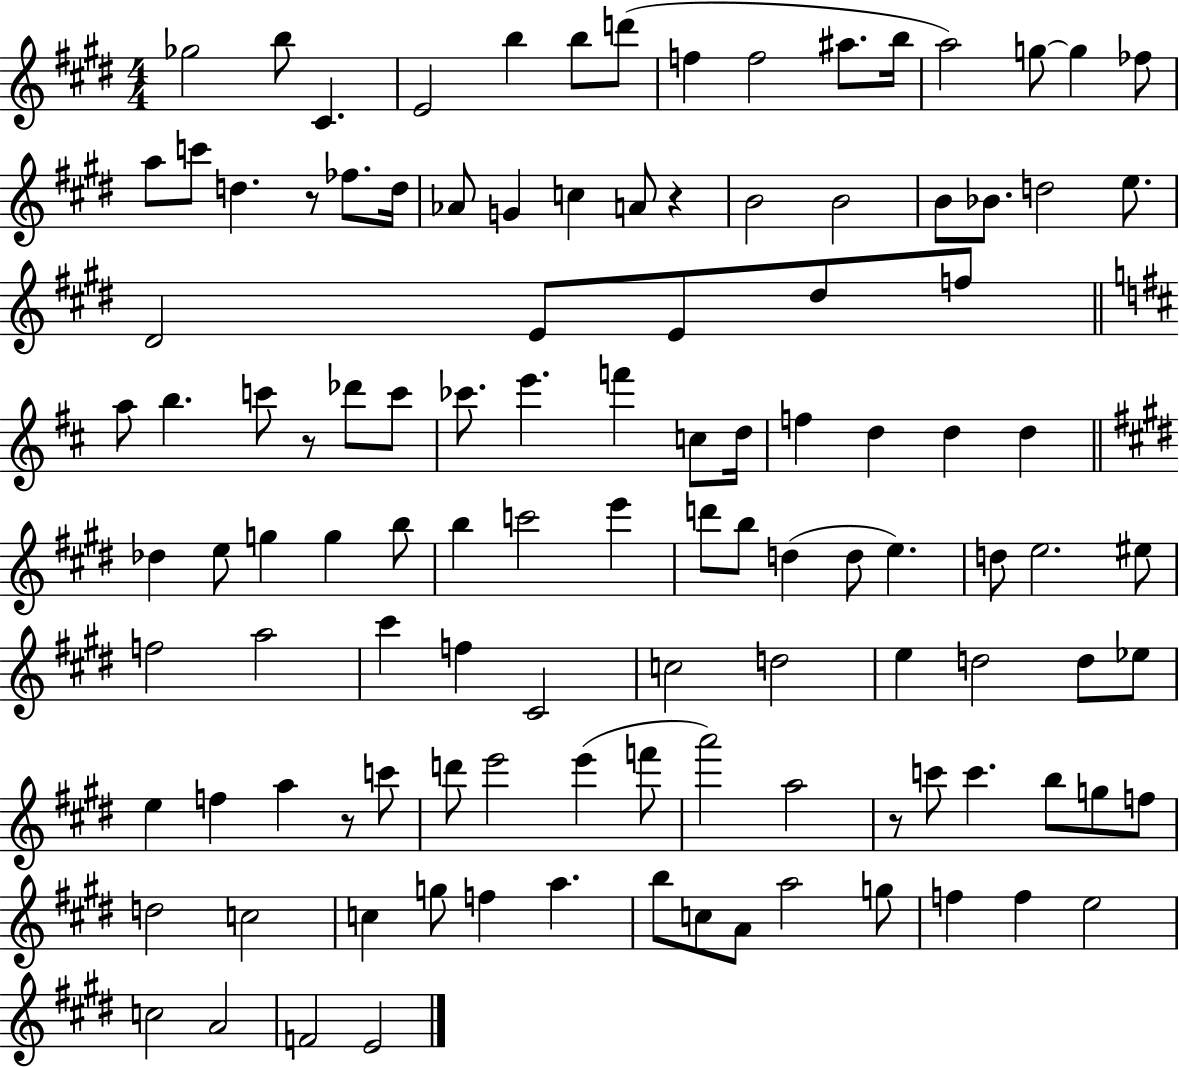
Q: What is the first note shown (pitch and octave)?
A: Gb5